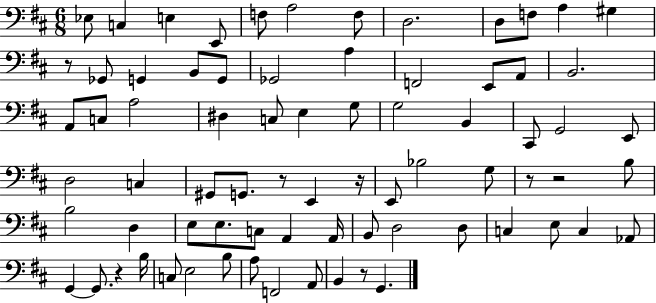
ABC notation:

X:1
T:
M:6/8
L:1/8
K:D clef=bass
_E, =C,2 =E,2 =E,, | =F, A,4 =F, | D,6 | D, =F, A,2 ^G,2 |
z _G,, =G,,2 B,, =G,, | _G,,4 A,2 | =F,,4 E,, A,, | B,,6 |
A,, =C, A,4 | ^D,2 =C, E,2 G, | G,4 B,,2 | C,, G,,4 E,, |
D,4 =C,2 | ^G,, =G,,3/2 z E,,2 z/2 | E,, _B,4 G, | z z4 B, |
B,4 D,2 | E, E,3/2 =C, A,,2 A,,/2 | B,, D,4 D, | =C,2 E, =C,2 _A,, |
G,,2- G,,3/2 z2 B,/2 | =C, E,4 B, | A, =F,,4 A,, | B,,2 z G,,3 |]